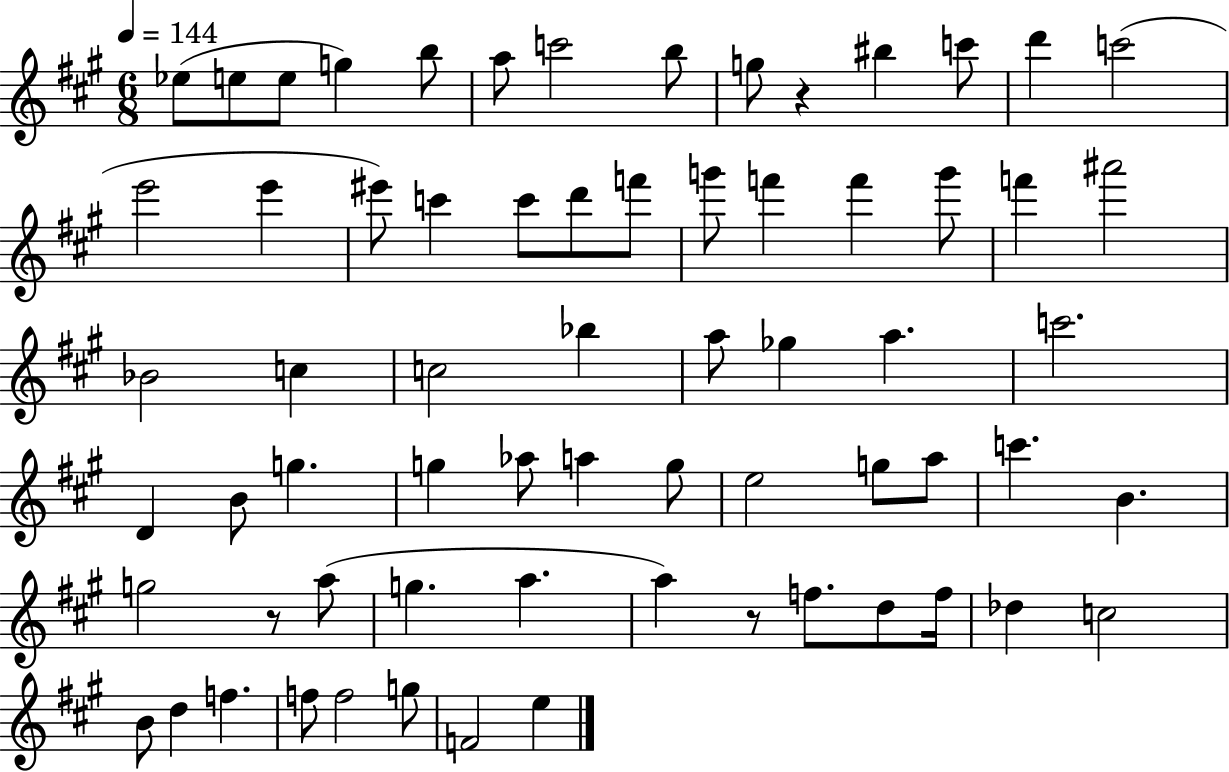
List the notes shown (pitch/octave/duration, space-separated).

Eb5/e E5/e E5/e G5/q B5/e A5/e C6/h B5/e G5/e R/q B#5/q C6/e D6/q C6/h E6/h E6/q E#6/e C6/q C6/e D6/e F6/e G6/e F6/q F6/q G6/e F6/q A#6/h Bb4/h C5/q C5/h Bb5/q A5/e Gb5/q A5/q. C6/h. D4/q B4/e G5/q. G5/q Ab5/e A5/q G5/e E5/h G5/e A5/e C6/q. B4/q. G5/h R/e A5/e G5/q. A5/q. A5/q R/e F5/e. D5/e F5/s Db5/q C5/h B4/e D5/q F5/q. F5/e F5/h G5/e F4/h E5/q